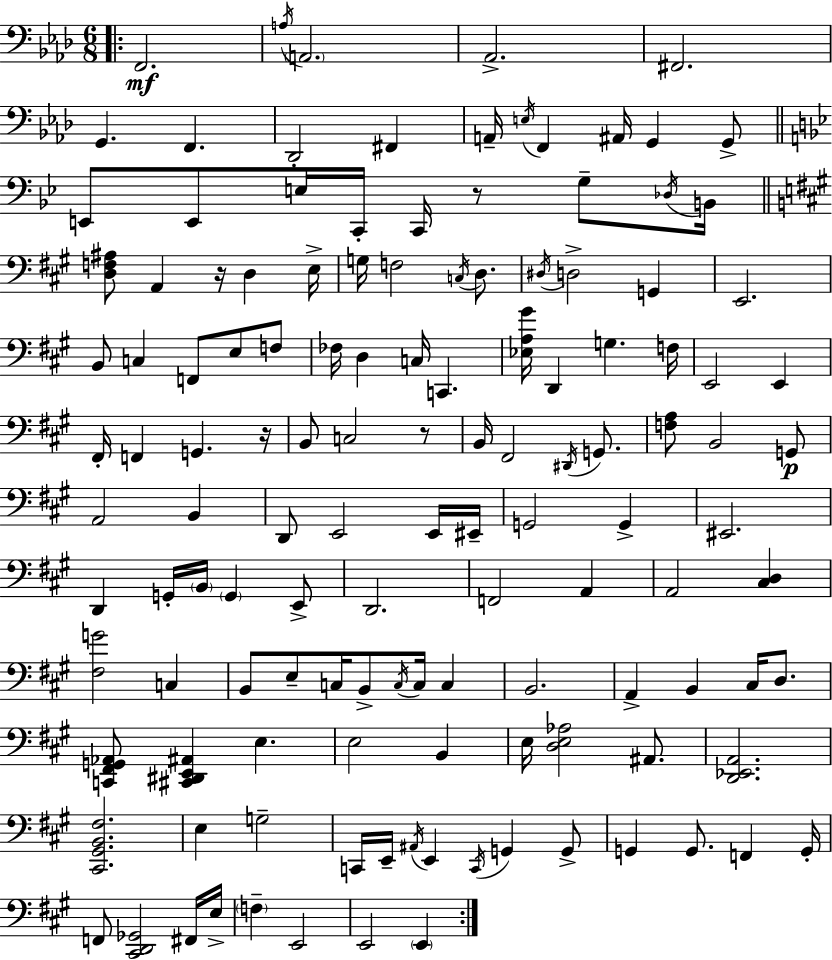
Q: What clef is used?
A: bass